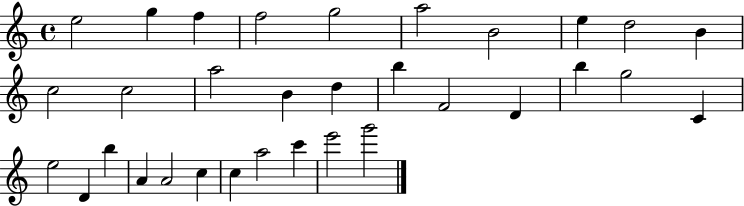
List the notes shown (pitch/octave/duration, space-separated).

E5/h G5/q F5/q F5/h G5/h A5/h B4/h E5/q D5/h B4/q C5/h C5/h A5/h B4/q D5/q B5/q F4/h D4/q B5/q G5/h C4/q E5/h D4/q B5/q A4/q A4/h C5/q C5/q A5/h C6/q E6/h G6/h